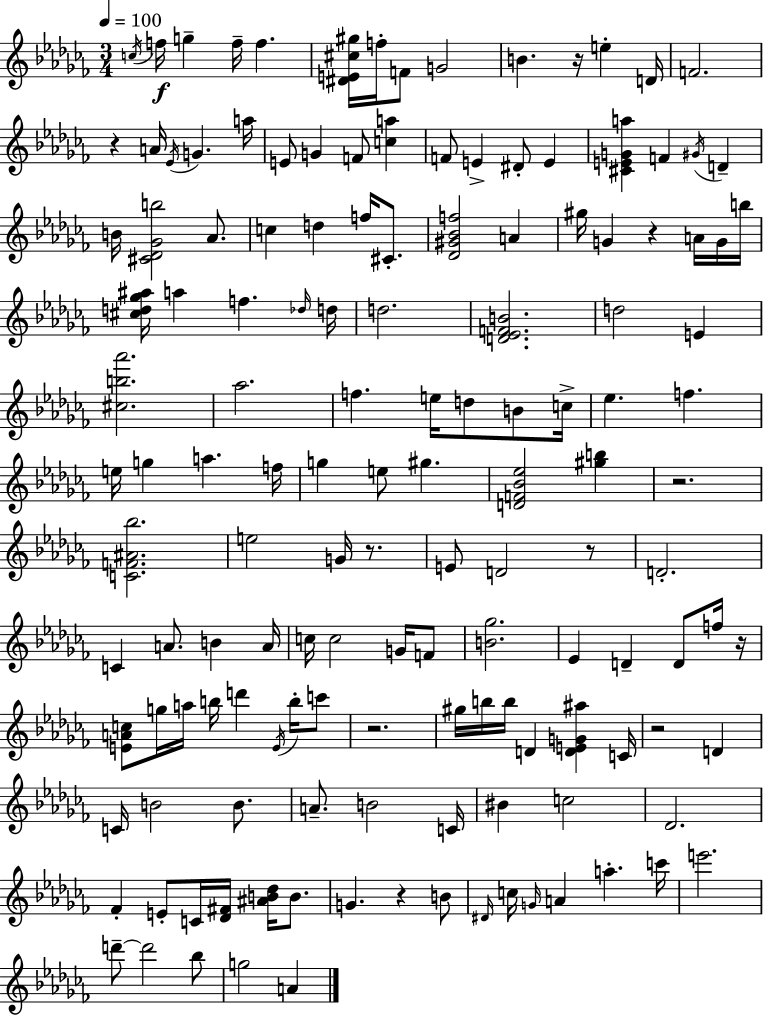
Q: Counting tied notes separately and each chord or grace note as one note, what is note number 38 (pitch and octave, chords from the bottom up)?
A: A4